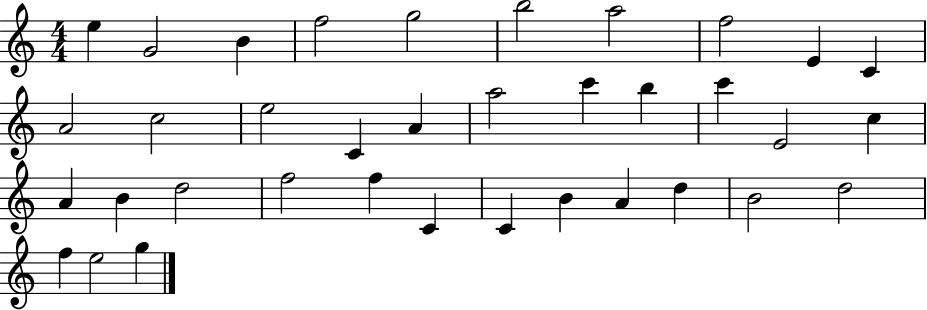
E5/q G4/h B4/q F5/h G5/h B5/h A5/h F5/h E4/q C4/q A4/h C5/h E5/h C4/q A4/q A5/h C6/q B5/q C6/q E4/h C5/q A4/q B4/q D5/h F5/h F5/q C4/q C4/q B4/q A4/q D5/q B4/h D5/h F5/q E5/h G5/q